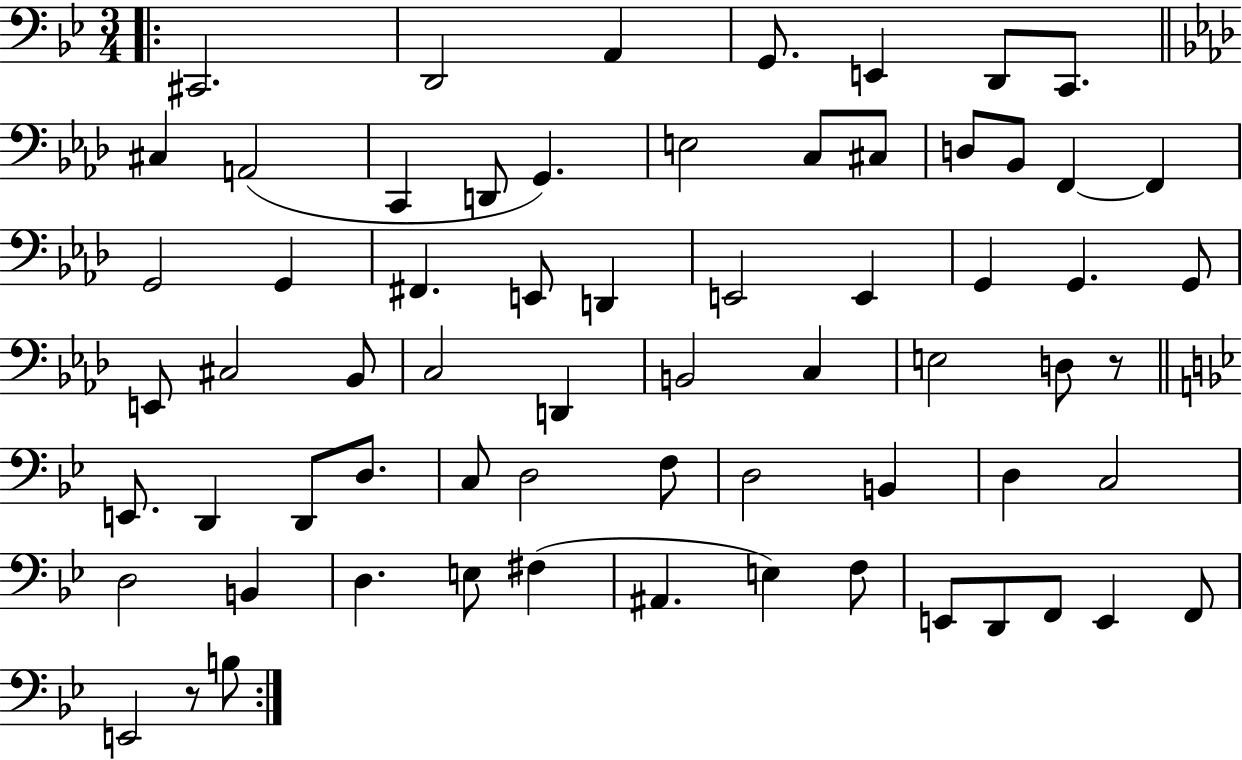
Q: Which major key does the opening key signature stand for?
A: Bb major